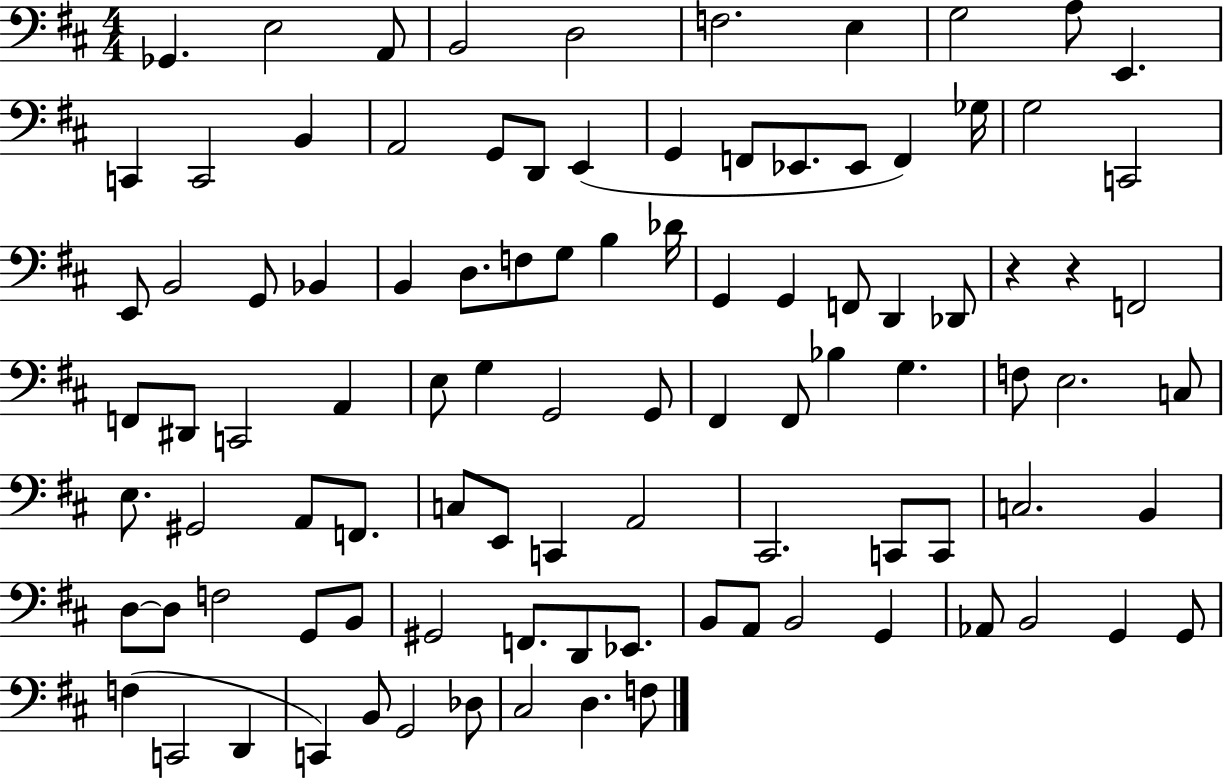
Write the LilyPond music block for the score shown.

{
  \clef bass
  \numericTimeSignature
  \time 4/4
  \key d \major
  ges,4. e2 a,8 | b,2 d2 | f2. e4 | g2 a8 e,4. | \break c,4 c,2 b,4 | a,2 g,8 d,8 e,4( | g,4 f,8 ees,8. ees,8 f,4) ges16 | g2 c,2 | \break e,8 b,2 g,8 bes,4 | b,4 d8. f8 g8 b4 des'16 | g,4 g,4 f,8 d,4 des,8 | r4 r4 f,2 | \break f,8 dis,8 c,2 a,4 | e8 g4 g,2 g,8 | fis,4 fis,8 bes4 g4. | f8 e2. c8 | \break e8. gis,2 a,8 f,8. | c8 e,8 c,4 a,2 | cis,2. c,8 c,8 | c2. b,4 | \break d8~ d8 f2 g,8 b,8 | gis,2 f,8. d,8 ees,8. | b,8 a,8 b,2 g,4 | aes,8 b,2 g,4 g,8 | \break f4( c,2 d,4 | c,4) b,8 g,2 des8 | cis2 d4. f8 | \bar "|."
}